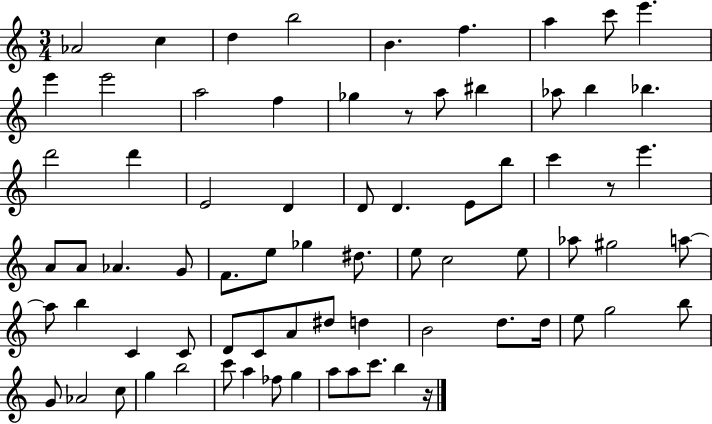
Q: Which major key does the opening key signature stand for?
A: C major